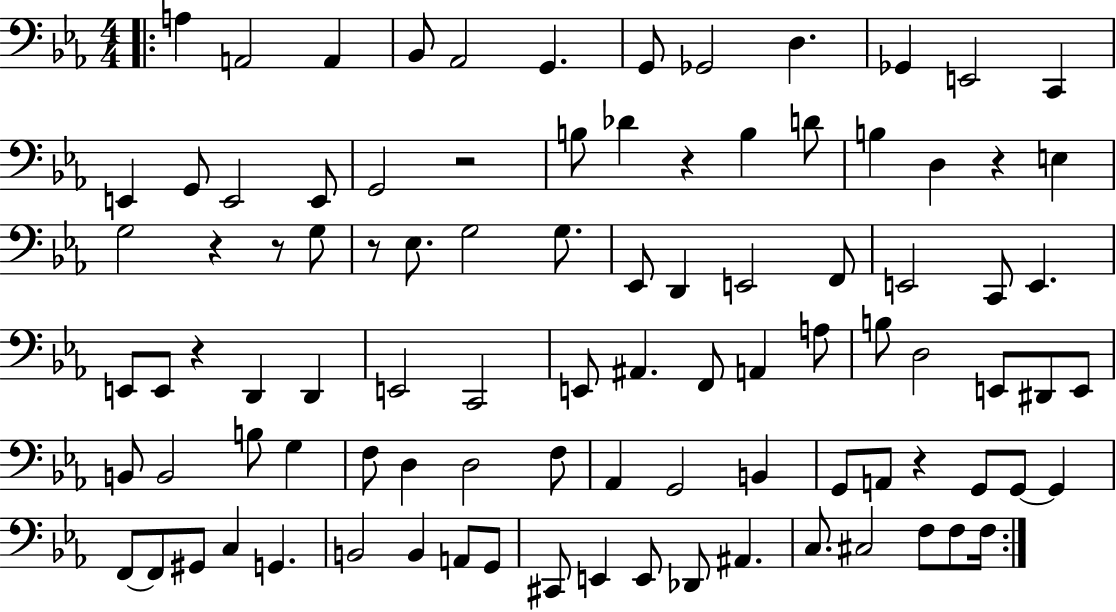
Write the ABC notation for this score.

X:1
T:
M:4/4
L:1/8
K:Eb clef=bass
|: =A,2 =A,,4 =A,,2 | B,, A,,4 G,,3 | G,, _G,,4 D,3 | _G,,2 =E,,4 C,,2 |
=E,,2 G,, =E,,4 =E,, | G,,4 z4 | =B, _D2 z2 =B,2 =D | =B,2 D,2 z2 =E,2 |
G,4 z2 z G, | z E,3/2 G,4 G,3/2 | E,, D,,2 =E,,4 F,, | =E,,4 C,, =E,,3 |
=E,, =E,, z2 D,,2 D,,2 | =E,,4 C,,4 | =E,, ^A,,3 F,, =A,,2 =A, | =B, D,4 =E,, ^D,, =E,, |
=B,, =B,,4 =B, G,2 | F, D,2 D,4 F, | A,,2 G,,4 =B,,2 | G,, =A,, z2 G,, G,,- G,,2 |
F,,- F,, ^G,, C,2 =G,,3 | =B,,4 =B,,2 =A,, G,, | ^C,, =E,,2 =E,, _D,, ^A,,3 | C,3/2 ^C,4 F, F, F,/2 :|